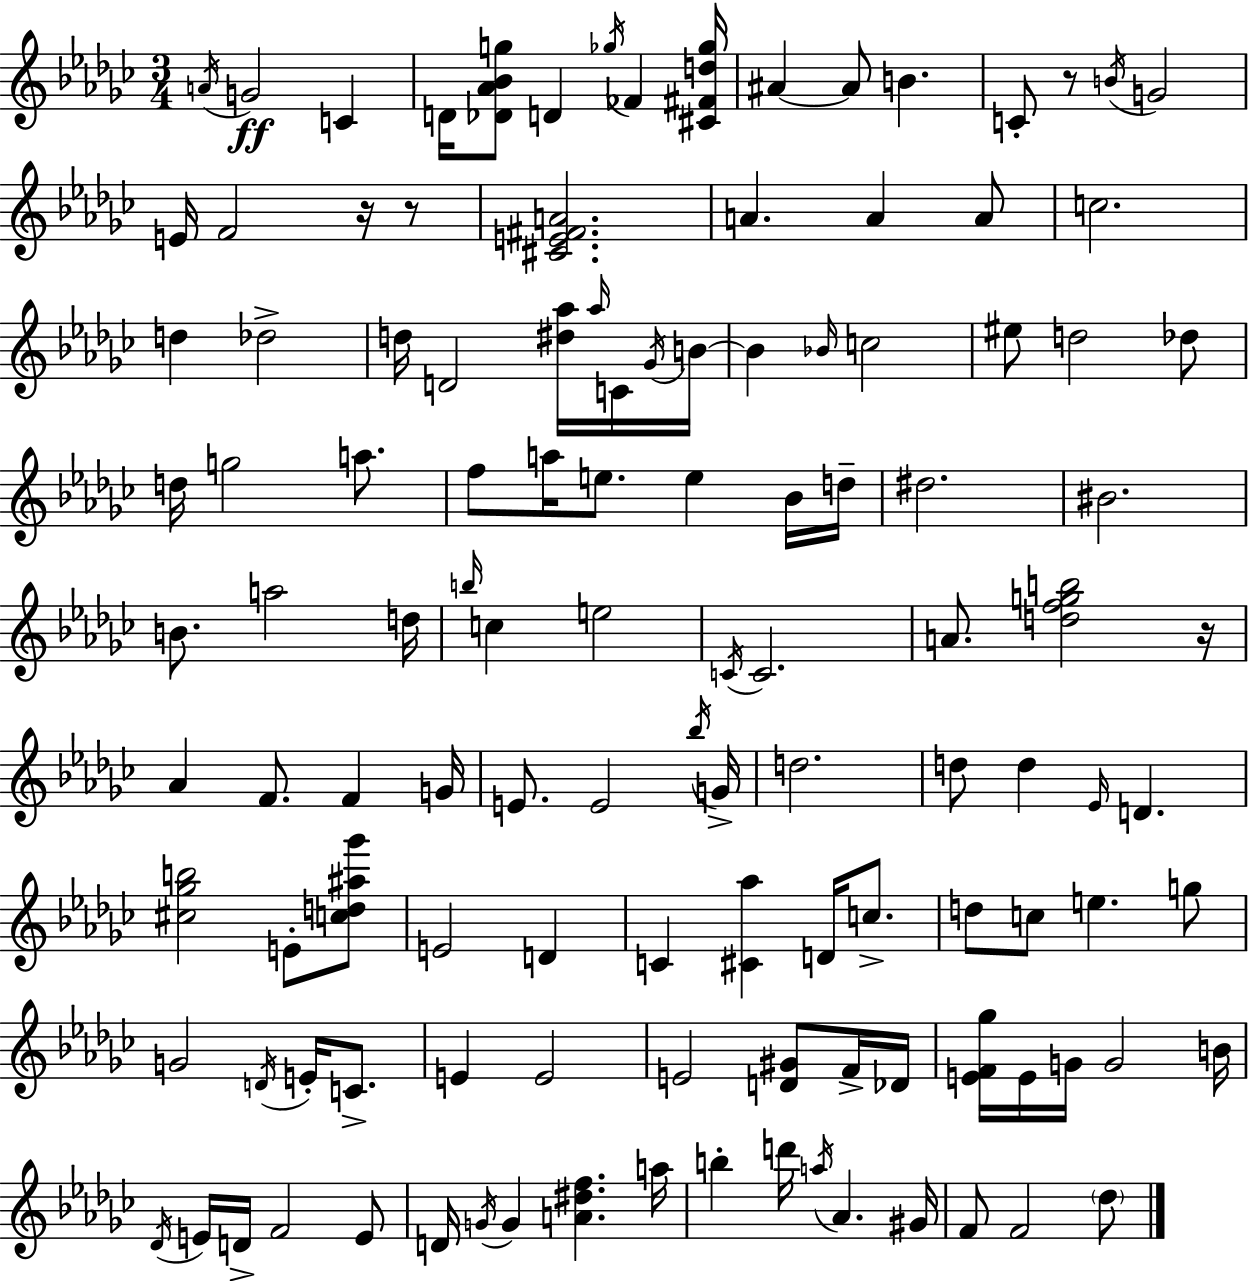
X:1
T:
M:3/4
L:1/8
K:Ebm
{/=A/2} !ff!=G4 =C2 | =D/2 [_DAB=g] =D2 {/_g/2} _F2 [^C^F=d_g]/2 | ^A2- ^A =B3 | .=C z {/=B/2} =G4 |
=E/2 F4 z/2 z | [^C=E^F=A]6 | =A3 =A2 =A | =c6 |
=d2 !accent!_d4 | =d/2 =D4 [^da]/2 {a/2} =C/2 {/G/2} =B/2- | =B2 {_B/2} =c4 | ^e =d4 _d |
=d/2 =g4 =a3/2 | f =a/2 =e3/2 =e2 B/2 !tenuto!=d/2 | ^d6 | ^B6 |
=B3/2 =a4 =d/2 | {=b/2} =c2 =e4 | {/=C/2} =C6 | =A3/2 [=df=g=b]4 z/2 |
A2 F3/2 F2 =G/2 | =E3/2 =E4 {/b/2} !accent!=G/2 | =d6 | =d =d2 {E/2} =D3 |
[^cg=b]4 .=E [=c=d^ag'] | =E4 =D2 | =C2 [^Ca]2 =D/2 !accent!=c3/2 | =d =c =e3 =g |
=G4 {/=D/2} .=E/2 !accent!=C3/2 | =E2 =E4 | =E4 [=D^G] !accent!F/2 _D/2 | [=EFg]/2 =E/2 =G/2 =G4 =B/2 |
{/D/2} =E/2 !accent!=D/2 F4 =E | =D/2 {/=G/2} =G2 [=A^df]3 =a/2 | .=b2 =d'/2 {/=a/2} _A3 ^G/2 | F F4 d |]